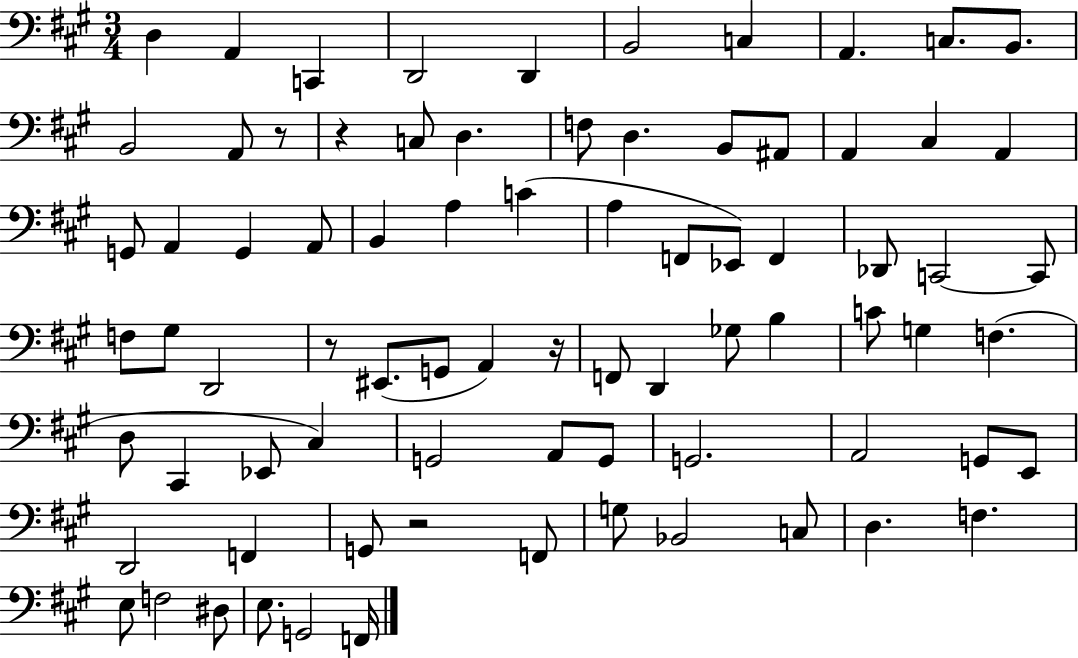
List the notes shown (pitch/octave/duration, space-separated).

D3/q A2/q C2/q D2/h D2/q B2/h C3/q A2/q. C3/e. B2/e. B2/h A2/e R/e R/q C3/e D3/q. F3/e D3/q. B2/e A#2/e A2/q C#3/q A2/q G2/e A2/q G2/q A2/e B2/q A3/q C4/q A3/q F2/e Eb2/e F2/q Db2/e C2/h C2/e F3/e G#3/e D2/h R/e E#2/e. G2/e A2/q R/s F2/e D2/q Gb3/e B3/q C4/e G3/q F3/q. D3/e C#2/q Eb2/e C#3/q G2/h A2/e G2/e G2/h. A2/h G2/e E2/e D2/h F2/q G2/e R/h F2/e G3/e Bb2/h C3/e D3/q. F3/q. E3/e F3/h D#3/e E3/e. G2/h F2/s